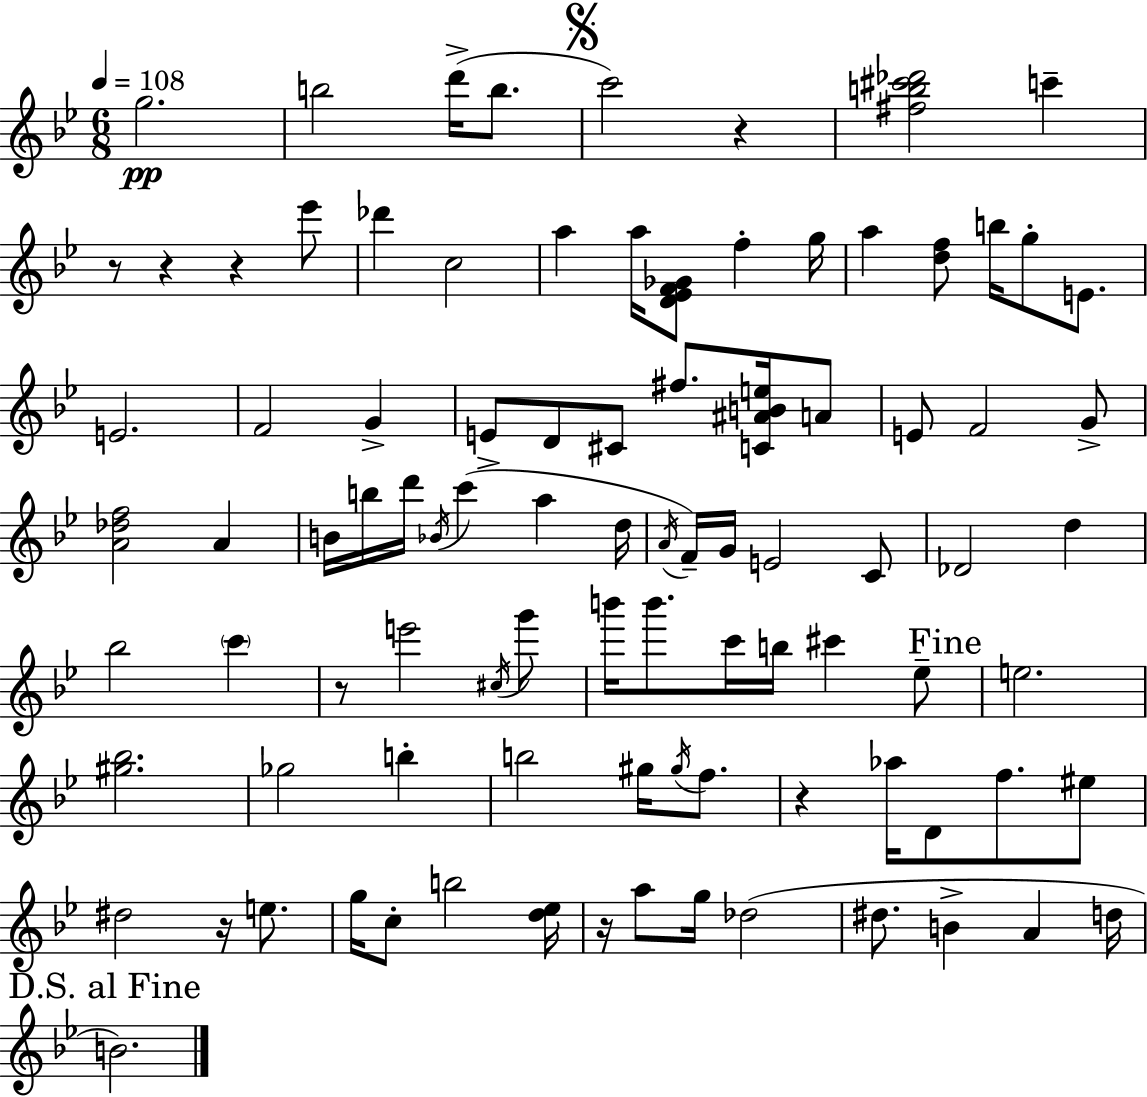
{
  \clef treble
  \numericTimeSignature
  \time 6/8
  \key bes \major
  \tempo 4 = 108
  g''2.\pp | b''2 d'''16->( b''8. | \mark \markup { \musicglyph "scripts.segno" } c'''2) r4 | <fis'' b'' cis''' des'''>2 c'''4-- | \break r8 r4 r4 ees'''8 | des'''4 c''2 | a''4 a''16 <d' ees' f' ges'>8 f''4-. g''16 | a''4 <d'' f''>8 b''16 g''8-. e'8. | \break e'2. | f'2 g'4-> | e'8-> d'8 cis'8 fis''8. <c' ais' b' e''>16 a'8 | e'8 f'2 g'8-> | \break <a' des'' f''>2 a'4 | b'16 b''16 d'''16 \acciaccatura { bes'16 }( c'''4 a''4 d''16 | \acciaccatura { a'16 } f'16--) g'16 e'2 c'8 | des'2 d''4 | \break bes''2 \parenthesize c'''4 | r8 e'''2 \acciaccatura { cis''16 } g'''8 | b'''16 b'''8. c'''16 b''16 cis'''4 ees''8-- | \once \override Score.RehearsalMark.break-visibility = #begin-of-line-invisible \once \override Score.RehearsalMark.self-alignment-X = #RIGHT \mark "Fine" e''2. | \break <gis'' bes''>2. | ges''2 b''4-. | b''2 gis''16 \acciaccatura { gis''16 } f''8. | r4 aes''16 d'8 f''8. eis''8 | \break dis''2 r16 e''8. | g''16 c''8-. b''2 <d'' ees''>16 | r16 a''8 g''16 des''2( | dis''8. b'4-> a'4 d''16 | \break b'2.) | \once \override Score.RehearsalMark.break-visibility = #begin-of-line-invisible \once \override Score.RehearsalMark.self-alignment-X = #RIGHT \mark "D.S. al Fine" \bar "|."
}